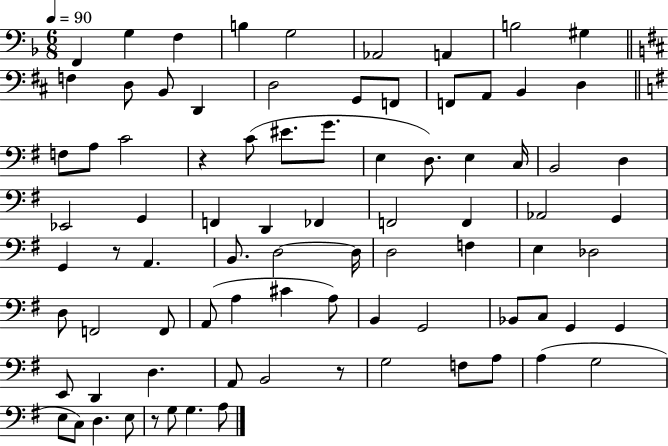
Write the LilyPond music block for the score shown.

{
  \clef bass
  \numericTimeSignature
  \time 6/8
  \key f \major
  \tempo 4 = 90
  f,4 g4 f4 | b4 g2 | aes,2 a,4 | b2 gis4 | \break \bar "||" \break \key b \minor f4 d8 b,8 d,4 | d2 g,8 f,8 | f,8 a,8 b,4 d4 | \bar "||" \break \key g \major f8 a8 c'2 | r4 c'8( eis'8. g'8. | e4 d8.) e4 c16 | b,2 d4 | \break ees,2 g,4 | f,4 d,4 fes,4 | f,2 f,4 | aes,2 g,4 | \break g,4 r8 a,4. | b,8. d2~ d16 | d2 f4 | e4 des2 | \break d8 f,2 f,8 | a,8( a4 cis'4 a8) | b,4 g,2 | bes,8 c8 g,4 g,4 | \break e,8 d,4 d4. | a,8 b,2 r8 | g2 f8 a8 | a4( g2 | \break e8 c8) d4. e8 | r8 g8 g4. a8 | \bar "|."
}